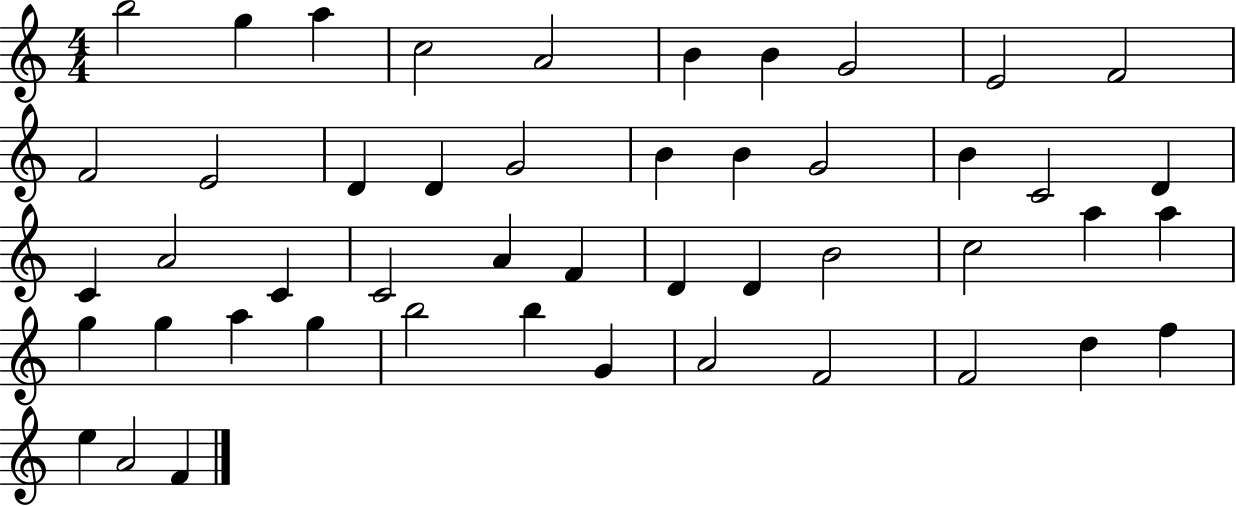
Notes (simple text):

B5/h G5/q A5/q C5/h A4/h B4/q B4/q G4/h E4/h F4/h F4/h E4/h D4/q D4/q G4/h B4/q B4/q G4/h B4/q C4/h D4/q C4/q A4/h C4/q C4/h A4/q F4/q D4/q D4/q B4/h C5/h A5/q A5/q G5/q G5/q A5/q G5/q B5/h B5/q G4/q A4/h F4/h F4/h D5/q F5/q E5/q A4/h F4/q